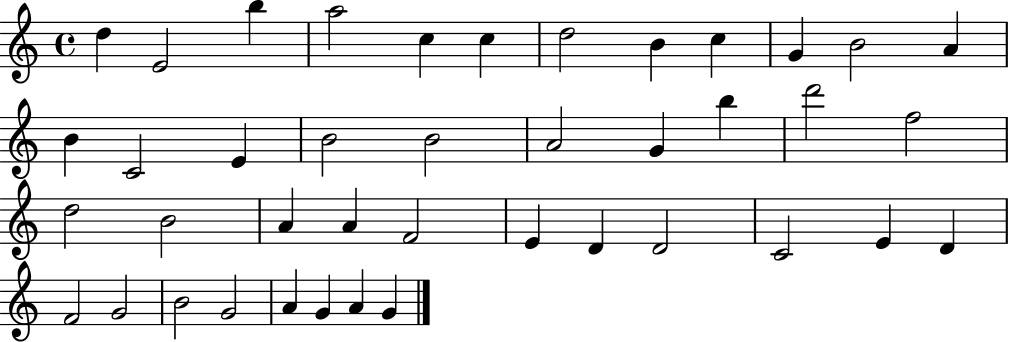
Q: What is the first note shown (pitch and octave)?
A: D5